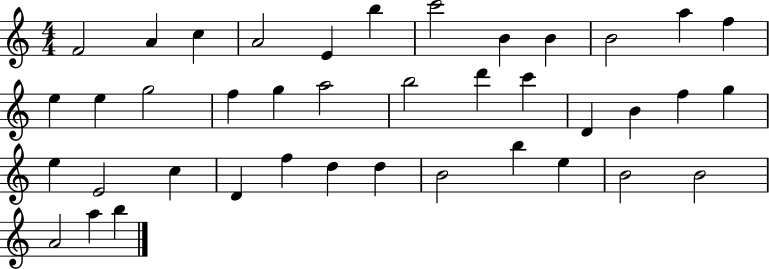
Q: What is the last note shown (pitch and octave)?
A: B5